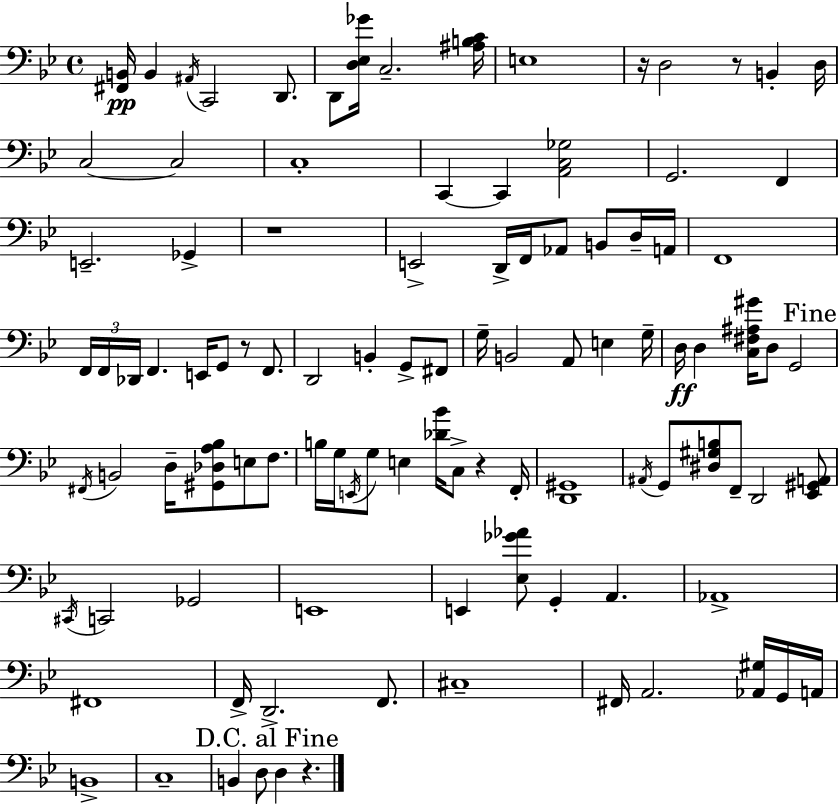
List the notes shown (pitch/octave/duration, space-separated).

[F#2,B2]/s B2/q {A#2/s} C2/h D2/e. D2/e [D3,Eb3,Gb4]/s C3/h. [A#3,B3,C4]/s E3/w R/s D3/h R/e B2/q D3/s C3/h C3/h C3/w C2/q C2/q [A2,C3,Gb3]/h G2/h. F2/q E2/h. Gb2/q R/w E2/h D2/s F2/s Ab2/e B2/e D3/s A2/s F2/w 3(F2/s F2/s Db2/s) F2/q. E2/s G2/e R/e F2/e. D2/h B2/q G2/e F#2/e G3/s B2/h A2/e E3/q G3/s D3/s D3/q [C3,F#3,A#3,G#4]/s D3/e G2/h {F#2/s} B2/h D3/s [G#2,Db3,A3,Bb3]/e E3/e F3/e. B3/s G3/s {E2/s} G3/e E3/q [Db4,Bb4]/s C3/e R/q F2/s [D2,G#2]/w {A#2/s} G2/e [D#3,G#3,B3]/e F2/e D2/h [Eb2,G#2,A2]/e {C#2/s} C2/h Gb2/h E2/w E2/q [Eb3,Gb4,Ab4]/e G2/q A2/q. Ab2/w F#2/w F2/s D2/h. F2/e. C#3/w F#2/s A2/h. [Ab2,G#3]/s G2/s A2/s B2/w C3/w B2/q D3/e D3/q R/q.